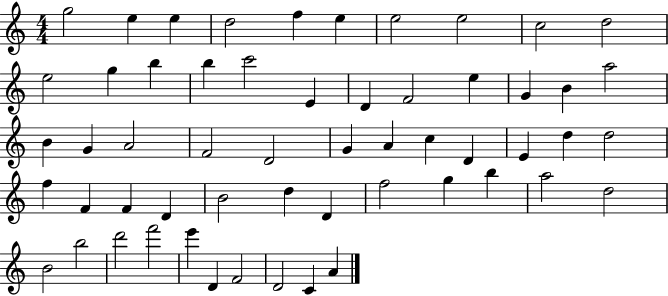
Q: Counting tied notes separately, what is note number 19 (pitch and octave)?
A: E5